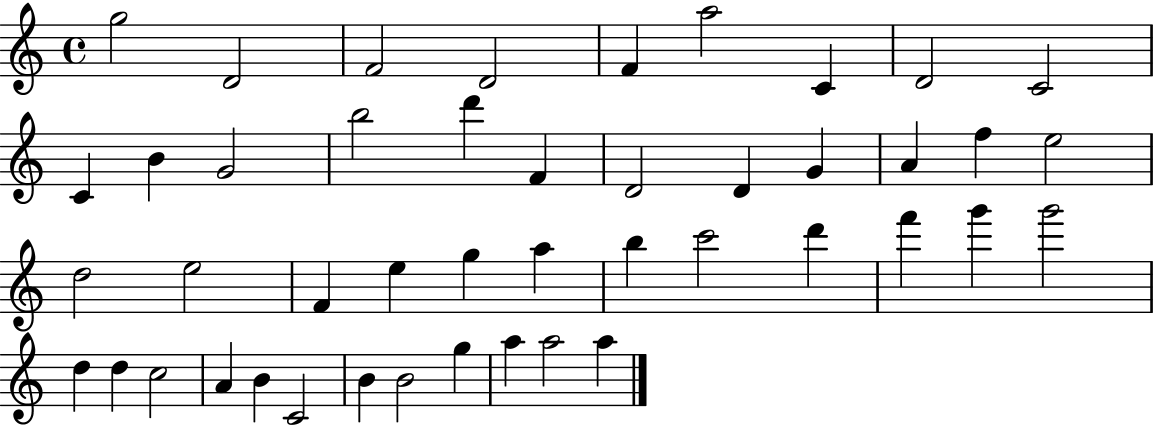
{
  \clef treble
  \time 4/4
  \defaultTimeSignature
  \key c \major
  g''2 d'2 | f'2 d'2 | f'4 a''2 c'4 | d'2 c'2 | \break c'4 b'4 g'2 | b''2 d'''4 f'4 | d'2 d'4 g'4 | a'4 f''4 e''2 | \break d''2 e''2 | f'4 e''4 g''4 a''4 | b''4 c'''2 d'''4 | f'''4 g'''4 g'''2 | \break d''4 d''4 c''2 | a'4 b'4 c'2 | b'4 b'2 g''4 | a''4 a''2 a''4 | \break \bar "|."
}